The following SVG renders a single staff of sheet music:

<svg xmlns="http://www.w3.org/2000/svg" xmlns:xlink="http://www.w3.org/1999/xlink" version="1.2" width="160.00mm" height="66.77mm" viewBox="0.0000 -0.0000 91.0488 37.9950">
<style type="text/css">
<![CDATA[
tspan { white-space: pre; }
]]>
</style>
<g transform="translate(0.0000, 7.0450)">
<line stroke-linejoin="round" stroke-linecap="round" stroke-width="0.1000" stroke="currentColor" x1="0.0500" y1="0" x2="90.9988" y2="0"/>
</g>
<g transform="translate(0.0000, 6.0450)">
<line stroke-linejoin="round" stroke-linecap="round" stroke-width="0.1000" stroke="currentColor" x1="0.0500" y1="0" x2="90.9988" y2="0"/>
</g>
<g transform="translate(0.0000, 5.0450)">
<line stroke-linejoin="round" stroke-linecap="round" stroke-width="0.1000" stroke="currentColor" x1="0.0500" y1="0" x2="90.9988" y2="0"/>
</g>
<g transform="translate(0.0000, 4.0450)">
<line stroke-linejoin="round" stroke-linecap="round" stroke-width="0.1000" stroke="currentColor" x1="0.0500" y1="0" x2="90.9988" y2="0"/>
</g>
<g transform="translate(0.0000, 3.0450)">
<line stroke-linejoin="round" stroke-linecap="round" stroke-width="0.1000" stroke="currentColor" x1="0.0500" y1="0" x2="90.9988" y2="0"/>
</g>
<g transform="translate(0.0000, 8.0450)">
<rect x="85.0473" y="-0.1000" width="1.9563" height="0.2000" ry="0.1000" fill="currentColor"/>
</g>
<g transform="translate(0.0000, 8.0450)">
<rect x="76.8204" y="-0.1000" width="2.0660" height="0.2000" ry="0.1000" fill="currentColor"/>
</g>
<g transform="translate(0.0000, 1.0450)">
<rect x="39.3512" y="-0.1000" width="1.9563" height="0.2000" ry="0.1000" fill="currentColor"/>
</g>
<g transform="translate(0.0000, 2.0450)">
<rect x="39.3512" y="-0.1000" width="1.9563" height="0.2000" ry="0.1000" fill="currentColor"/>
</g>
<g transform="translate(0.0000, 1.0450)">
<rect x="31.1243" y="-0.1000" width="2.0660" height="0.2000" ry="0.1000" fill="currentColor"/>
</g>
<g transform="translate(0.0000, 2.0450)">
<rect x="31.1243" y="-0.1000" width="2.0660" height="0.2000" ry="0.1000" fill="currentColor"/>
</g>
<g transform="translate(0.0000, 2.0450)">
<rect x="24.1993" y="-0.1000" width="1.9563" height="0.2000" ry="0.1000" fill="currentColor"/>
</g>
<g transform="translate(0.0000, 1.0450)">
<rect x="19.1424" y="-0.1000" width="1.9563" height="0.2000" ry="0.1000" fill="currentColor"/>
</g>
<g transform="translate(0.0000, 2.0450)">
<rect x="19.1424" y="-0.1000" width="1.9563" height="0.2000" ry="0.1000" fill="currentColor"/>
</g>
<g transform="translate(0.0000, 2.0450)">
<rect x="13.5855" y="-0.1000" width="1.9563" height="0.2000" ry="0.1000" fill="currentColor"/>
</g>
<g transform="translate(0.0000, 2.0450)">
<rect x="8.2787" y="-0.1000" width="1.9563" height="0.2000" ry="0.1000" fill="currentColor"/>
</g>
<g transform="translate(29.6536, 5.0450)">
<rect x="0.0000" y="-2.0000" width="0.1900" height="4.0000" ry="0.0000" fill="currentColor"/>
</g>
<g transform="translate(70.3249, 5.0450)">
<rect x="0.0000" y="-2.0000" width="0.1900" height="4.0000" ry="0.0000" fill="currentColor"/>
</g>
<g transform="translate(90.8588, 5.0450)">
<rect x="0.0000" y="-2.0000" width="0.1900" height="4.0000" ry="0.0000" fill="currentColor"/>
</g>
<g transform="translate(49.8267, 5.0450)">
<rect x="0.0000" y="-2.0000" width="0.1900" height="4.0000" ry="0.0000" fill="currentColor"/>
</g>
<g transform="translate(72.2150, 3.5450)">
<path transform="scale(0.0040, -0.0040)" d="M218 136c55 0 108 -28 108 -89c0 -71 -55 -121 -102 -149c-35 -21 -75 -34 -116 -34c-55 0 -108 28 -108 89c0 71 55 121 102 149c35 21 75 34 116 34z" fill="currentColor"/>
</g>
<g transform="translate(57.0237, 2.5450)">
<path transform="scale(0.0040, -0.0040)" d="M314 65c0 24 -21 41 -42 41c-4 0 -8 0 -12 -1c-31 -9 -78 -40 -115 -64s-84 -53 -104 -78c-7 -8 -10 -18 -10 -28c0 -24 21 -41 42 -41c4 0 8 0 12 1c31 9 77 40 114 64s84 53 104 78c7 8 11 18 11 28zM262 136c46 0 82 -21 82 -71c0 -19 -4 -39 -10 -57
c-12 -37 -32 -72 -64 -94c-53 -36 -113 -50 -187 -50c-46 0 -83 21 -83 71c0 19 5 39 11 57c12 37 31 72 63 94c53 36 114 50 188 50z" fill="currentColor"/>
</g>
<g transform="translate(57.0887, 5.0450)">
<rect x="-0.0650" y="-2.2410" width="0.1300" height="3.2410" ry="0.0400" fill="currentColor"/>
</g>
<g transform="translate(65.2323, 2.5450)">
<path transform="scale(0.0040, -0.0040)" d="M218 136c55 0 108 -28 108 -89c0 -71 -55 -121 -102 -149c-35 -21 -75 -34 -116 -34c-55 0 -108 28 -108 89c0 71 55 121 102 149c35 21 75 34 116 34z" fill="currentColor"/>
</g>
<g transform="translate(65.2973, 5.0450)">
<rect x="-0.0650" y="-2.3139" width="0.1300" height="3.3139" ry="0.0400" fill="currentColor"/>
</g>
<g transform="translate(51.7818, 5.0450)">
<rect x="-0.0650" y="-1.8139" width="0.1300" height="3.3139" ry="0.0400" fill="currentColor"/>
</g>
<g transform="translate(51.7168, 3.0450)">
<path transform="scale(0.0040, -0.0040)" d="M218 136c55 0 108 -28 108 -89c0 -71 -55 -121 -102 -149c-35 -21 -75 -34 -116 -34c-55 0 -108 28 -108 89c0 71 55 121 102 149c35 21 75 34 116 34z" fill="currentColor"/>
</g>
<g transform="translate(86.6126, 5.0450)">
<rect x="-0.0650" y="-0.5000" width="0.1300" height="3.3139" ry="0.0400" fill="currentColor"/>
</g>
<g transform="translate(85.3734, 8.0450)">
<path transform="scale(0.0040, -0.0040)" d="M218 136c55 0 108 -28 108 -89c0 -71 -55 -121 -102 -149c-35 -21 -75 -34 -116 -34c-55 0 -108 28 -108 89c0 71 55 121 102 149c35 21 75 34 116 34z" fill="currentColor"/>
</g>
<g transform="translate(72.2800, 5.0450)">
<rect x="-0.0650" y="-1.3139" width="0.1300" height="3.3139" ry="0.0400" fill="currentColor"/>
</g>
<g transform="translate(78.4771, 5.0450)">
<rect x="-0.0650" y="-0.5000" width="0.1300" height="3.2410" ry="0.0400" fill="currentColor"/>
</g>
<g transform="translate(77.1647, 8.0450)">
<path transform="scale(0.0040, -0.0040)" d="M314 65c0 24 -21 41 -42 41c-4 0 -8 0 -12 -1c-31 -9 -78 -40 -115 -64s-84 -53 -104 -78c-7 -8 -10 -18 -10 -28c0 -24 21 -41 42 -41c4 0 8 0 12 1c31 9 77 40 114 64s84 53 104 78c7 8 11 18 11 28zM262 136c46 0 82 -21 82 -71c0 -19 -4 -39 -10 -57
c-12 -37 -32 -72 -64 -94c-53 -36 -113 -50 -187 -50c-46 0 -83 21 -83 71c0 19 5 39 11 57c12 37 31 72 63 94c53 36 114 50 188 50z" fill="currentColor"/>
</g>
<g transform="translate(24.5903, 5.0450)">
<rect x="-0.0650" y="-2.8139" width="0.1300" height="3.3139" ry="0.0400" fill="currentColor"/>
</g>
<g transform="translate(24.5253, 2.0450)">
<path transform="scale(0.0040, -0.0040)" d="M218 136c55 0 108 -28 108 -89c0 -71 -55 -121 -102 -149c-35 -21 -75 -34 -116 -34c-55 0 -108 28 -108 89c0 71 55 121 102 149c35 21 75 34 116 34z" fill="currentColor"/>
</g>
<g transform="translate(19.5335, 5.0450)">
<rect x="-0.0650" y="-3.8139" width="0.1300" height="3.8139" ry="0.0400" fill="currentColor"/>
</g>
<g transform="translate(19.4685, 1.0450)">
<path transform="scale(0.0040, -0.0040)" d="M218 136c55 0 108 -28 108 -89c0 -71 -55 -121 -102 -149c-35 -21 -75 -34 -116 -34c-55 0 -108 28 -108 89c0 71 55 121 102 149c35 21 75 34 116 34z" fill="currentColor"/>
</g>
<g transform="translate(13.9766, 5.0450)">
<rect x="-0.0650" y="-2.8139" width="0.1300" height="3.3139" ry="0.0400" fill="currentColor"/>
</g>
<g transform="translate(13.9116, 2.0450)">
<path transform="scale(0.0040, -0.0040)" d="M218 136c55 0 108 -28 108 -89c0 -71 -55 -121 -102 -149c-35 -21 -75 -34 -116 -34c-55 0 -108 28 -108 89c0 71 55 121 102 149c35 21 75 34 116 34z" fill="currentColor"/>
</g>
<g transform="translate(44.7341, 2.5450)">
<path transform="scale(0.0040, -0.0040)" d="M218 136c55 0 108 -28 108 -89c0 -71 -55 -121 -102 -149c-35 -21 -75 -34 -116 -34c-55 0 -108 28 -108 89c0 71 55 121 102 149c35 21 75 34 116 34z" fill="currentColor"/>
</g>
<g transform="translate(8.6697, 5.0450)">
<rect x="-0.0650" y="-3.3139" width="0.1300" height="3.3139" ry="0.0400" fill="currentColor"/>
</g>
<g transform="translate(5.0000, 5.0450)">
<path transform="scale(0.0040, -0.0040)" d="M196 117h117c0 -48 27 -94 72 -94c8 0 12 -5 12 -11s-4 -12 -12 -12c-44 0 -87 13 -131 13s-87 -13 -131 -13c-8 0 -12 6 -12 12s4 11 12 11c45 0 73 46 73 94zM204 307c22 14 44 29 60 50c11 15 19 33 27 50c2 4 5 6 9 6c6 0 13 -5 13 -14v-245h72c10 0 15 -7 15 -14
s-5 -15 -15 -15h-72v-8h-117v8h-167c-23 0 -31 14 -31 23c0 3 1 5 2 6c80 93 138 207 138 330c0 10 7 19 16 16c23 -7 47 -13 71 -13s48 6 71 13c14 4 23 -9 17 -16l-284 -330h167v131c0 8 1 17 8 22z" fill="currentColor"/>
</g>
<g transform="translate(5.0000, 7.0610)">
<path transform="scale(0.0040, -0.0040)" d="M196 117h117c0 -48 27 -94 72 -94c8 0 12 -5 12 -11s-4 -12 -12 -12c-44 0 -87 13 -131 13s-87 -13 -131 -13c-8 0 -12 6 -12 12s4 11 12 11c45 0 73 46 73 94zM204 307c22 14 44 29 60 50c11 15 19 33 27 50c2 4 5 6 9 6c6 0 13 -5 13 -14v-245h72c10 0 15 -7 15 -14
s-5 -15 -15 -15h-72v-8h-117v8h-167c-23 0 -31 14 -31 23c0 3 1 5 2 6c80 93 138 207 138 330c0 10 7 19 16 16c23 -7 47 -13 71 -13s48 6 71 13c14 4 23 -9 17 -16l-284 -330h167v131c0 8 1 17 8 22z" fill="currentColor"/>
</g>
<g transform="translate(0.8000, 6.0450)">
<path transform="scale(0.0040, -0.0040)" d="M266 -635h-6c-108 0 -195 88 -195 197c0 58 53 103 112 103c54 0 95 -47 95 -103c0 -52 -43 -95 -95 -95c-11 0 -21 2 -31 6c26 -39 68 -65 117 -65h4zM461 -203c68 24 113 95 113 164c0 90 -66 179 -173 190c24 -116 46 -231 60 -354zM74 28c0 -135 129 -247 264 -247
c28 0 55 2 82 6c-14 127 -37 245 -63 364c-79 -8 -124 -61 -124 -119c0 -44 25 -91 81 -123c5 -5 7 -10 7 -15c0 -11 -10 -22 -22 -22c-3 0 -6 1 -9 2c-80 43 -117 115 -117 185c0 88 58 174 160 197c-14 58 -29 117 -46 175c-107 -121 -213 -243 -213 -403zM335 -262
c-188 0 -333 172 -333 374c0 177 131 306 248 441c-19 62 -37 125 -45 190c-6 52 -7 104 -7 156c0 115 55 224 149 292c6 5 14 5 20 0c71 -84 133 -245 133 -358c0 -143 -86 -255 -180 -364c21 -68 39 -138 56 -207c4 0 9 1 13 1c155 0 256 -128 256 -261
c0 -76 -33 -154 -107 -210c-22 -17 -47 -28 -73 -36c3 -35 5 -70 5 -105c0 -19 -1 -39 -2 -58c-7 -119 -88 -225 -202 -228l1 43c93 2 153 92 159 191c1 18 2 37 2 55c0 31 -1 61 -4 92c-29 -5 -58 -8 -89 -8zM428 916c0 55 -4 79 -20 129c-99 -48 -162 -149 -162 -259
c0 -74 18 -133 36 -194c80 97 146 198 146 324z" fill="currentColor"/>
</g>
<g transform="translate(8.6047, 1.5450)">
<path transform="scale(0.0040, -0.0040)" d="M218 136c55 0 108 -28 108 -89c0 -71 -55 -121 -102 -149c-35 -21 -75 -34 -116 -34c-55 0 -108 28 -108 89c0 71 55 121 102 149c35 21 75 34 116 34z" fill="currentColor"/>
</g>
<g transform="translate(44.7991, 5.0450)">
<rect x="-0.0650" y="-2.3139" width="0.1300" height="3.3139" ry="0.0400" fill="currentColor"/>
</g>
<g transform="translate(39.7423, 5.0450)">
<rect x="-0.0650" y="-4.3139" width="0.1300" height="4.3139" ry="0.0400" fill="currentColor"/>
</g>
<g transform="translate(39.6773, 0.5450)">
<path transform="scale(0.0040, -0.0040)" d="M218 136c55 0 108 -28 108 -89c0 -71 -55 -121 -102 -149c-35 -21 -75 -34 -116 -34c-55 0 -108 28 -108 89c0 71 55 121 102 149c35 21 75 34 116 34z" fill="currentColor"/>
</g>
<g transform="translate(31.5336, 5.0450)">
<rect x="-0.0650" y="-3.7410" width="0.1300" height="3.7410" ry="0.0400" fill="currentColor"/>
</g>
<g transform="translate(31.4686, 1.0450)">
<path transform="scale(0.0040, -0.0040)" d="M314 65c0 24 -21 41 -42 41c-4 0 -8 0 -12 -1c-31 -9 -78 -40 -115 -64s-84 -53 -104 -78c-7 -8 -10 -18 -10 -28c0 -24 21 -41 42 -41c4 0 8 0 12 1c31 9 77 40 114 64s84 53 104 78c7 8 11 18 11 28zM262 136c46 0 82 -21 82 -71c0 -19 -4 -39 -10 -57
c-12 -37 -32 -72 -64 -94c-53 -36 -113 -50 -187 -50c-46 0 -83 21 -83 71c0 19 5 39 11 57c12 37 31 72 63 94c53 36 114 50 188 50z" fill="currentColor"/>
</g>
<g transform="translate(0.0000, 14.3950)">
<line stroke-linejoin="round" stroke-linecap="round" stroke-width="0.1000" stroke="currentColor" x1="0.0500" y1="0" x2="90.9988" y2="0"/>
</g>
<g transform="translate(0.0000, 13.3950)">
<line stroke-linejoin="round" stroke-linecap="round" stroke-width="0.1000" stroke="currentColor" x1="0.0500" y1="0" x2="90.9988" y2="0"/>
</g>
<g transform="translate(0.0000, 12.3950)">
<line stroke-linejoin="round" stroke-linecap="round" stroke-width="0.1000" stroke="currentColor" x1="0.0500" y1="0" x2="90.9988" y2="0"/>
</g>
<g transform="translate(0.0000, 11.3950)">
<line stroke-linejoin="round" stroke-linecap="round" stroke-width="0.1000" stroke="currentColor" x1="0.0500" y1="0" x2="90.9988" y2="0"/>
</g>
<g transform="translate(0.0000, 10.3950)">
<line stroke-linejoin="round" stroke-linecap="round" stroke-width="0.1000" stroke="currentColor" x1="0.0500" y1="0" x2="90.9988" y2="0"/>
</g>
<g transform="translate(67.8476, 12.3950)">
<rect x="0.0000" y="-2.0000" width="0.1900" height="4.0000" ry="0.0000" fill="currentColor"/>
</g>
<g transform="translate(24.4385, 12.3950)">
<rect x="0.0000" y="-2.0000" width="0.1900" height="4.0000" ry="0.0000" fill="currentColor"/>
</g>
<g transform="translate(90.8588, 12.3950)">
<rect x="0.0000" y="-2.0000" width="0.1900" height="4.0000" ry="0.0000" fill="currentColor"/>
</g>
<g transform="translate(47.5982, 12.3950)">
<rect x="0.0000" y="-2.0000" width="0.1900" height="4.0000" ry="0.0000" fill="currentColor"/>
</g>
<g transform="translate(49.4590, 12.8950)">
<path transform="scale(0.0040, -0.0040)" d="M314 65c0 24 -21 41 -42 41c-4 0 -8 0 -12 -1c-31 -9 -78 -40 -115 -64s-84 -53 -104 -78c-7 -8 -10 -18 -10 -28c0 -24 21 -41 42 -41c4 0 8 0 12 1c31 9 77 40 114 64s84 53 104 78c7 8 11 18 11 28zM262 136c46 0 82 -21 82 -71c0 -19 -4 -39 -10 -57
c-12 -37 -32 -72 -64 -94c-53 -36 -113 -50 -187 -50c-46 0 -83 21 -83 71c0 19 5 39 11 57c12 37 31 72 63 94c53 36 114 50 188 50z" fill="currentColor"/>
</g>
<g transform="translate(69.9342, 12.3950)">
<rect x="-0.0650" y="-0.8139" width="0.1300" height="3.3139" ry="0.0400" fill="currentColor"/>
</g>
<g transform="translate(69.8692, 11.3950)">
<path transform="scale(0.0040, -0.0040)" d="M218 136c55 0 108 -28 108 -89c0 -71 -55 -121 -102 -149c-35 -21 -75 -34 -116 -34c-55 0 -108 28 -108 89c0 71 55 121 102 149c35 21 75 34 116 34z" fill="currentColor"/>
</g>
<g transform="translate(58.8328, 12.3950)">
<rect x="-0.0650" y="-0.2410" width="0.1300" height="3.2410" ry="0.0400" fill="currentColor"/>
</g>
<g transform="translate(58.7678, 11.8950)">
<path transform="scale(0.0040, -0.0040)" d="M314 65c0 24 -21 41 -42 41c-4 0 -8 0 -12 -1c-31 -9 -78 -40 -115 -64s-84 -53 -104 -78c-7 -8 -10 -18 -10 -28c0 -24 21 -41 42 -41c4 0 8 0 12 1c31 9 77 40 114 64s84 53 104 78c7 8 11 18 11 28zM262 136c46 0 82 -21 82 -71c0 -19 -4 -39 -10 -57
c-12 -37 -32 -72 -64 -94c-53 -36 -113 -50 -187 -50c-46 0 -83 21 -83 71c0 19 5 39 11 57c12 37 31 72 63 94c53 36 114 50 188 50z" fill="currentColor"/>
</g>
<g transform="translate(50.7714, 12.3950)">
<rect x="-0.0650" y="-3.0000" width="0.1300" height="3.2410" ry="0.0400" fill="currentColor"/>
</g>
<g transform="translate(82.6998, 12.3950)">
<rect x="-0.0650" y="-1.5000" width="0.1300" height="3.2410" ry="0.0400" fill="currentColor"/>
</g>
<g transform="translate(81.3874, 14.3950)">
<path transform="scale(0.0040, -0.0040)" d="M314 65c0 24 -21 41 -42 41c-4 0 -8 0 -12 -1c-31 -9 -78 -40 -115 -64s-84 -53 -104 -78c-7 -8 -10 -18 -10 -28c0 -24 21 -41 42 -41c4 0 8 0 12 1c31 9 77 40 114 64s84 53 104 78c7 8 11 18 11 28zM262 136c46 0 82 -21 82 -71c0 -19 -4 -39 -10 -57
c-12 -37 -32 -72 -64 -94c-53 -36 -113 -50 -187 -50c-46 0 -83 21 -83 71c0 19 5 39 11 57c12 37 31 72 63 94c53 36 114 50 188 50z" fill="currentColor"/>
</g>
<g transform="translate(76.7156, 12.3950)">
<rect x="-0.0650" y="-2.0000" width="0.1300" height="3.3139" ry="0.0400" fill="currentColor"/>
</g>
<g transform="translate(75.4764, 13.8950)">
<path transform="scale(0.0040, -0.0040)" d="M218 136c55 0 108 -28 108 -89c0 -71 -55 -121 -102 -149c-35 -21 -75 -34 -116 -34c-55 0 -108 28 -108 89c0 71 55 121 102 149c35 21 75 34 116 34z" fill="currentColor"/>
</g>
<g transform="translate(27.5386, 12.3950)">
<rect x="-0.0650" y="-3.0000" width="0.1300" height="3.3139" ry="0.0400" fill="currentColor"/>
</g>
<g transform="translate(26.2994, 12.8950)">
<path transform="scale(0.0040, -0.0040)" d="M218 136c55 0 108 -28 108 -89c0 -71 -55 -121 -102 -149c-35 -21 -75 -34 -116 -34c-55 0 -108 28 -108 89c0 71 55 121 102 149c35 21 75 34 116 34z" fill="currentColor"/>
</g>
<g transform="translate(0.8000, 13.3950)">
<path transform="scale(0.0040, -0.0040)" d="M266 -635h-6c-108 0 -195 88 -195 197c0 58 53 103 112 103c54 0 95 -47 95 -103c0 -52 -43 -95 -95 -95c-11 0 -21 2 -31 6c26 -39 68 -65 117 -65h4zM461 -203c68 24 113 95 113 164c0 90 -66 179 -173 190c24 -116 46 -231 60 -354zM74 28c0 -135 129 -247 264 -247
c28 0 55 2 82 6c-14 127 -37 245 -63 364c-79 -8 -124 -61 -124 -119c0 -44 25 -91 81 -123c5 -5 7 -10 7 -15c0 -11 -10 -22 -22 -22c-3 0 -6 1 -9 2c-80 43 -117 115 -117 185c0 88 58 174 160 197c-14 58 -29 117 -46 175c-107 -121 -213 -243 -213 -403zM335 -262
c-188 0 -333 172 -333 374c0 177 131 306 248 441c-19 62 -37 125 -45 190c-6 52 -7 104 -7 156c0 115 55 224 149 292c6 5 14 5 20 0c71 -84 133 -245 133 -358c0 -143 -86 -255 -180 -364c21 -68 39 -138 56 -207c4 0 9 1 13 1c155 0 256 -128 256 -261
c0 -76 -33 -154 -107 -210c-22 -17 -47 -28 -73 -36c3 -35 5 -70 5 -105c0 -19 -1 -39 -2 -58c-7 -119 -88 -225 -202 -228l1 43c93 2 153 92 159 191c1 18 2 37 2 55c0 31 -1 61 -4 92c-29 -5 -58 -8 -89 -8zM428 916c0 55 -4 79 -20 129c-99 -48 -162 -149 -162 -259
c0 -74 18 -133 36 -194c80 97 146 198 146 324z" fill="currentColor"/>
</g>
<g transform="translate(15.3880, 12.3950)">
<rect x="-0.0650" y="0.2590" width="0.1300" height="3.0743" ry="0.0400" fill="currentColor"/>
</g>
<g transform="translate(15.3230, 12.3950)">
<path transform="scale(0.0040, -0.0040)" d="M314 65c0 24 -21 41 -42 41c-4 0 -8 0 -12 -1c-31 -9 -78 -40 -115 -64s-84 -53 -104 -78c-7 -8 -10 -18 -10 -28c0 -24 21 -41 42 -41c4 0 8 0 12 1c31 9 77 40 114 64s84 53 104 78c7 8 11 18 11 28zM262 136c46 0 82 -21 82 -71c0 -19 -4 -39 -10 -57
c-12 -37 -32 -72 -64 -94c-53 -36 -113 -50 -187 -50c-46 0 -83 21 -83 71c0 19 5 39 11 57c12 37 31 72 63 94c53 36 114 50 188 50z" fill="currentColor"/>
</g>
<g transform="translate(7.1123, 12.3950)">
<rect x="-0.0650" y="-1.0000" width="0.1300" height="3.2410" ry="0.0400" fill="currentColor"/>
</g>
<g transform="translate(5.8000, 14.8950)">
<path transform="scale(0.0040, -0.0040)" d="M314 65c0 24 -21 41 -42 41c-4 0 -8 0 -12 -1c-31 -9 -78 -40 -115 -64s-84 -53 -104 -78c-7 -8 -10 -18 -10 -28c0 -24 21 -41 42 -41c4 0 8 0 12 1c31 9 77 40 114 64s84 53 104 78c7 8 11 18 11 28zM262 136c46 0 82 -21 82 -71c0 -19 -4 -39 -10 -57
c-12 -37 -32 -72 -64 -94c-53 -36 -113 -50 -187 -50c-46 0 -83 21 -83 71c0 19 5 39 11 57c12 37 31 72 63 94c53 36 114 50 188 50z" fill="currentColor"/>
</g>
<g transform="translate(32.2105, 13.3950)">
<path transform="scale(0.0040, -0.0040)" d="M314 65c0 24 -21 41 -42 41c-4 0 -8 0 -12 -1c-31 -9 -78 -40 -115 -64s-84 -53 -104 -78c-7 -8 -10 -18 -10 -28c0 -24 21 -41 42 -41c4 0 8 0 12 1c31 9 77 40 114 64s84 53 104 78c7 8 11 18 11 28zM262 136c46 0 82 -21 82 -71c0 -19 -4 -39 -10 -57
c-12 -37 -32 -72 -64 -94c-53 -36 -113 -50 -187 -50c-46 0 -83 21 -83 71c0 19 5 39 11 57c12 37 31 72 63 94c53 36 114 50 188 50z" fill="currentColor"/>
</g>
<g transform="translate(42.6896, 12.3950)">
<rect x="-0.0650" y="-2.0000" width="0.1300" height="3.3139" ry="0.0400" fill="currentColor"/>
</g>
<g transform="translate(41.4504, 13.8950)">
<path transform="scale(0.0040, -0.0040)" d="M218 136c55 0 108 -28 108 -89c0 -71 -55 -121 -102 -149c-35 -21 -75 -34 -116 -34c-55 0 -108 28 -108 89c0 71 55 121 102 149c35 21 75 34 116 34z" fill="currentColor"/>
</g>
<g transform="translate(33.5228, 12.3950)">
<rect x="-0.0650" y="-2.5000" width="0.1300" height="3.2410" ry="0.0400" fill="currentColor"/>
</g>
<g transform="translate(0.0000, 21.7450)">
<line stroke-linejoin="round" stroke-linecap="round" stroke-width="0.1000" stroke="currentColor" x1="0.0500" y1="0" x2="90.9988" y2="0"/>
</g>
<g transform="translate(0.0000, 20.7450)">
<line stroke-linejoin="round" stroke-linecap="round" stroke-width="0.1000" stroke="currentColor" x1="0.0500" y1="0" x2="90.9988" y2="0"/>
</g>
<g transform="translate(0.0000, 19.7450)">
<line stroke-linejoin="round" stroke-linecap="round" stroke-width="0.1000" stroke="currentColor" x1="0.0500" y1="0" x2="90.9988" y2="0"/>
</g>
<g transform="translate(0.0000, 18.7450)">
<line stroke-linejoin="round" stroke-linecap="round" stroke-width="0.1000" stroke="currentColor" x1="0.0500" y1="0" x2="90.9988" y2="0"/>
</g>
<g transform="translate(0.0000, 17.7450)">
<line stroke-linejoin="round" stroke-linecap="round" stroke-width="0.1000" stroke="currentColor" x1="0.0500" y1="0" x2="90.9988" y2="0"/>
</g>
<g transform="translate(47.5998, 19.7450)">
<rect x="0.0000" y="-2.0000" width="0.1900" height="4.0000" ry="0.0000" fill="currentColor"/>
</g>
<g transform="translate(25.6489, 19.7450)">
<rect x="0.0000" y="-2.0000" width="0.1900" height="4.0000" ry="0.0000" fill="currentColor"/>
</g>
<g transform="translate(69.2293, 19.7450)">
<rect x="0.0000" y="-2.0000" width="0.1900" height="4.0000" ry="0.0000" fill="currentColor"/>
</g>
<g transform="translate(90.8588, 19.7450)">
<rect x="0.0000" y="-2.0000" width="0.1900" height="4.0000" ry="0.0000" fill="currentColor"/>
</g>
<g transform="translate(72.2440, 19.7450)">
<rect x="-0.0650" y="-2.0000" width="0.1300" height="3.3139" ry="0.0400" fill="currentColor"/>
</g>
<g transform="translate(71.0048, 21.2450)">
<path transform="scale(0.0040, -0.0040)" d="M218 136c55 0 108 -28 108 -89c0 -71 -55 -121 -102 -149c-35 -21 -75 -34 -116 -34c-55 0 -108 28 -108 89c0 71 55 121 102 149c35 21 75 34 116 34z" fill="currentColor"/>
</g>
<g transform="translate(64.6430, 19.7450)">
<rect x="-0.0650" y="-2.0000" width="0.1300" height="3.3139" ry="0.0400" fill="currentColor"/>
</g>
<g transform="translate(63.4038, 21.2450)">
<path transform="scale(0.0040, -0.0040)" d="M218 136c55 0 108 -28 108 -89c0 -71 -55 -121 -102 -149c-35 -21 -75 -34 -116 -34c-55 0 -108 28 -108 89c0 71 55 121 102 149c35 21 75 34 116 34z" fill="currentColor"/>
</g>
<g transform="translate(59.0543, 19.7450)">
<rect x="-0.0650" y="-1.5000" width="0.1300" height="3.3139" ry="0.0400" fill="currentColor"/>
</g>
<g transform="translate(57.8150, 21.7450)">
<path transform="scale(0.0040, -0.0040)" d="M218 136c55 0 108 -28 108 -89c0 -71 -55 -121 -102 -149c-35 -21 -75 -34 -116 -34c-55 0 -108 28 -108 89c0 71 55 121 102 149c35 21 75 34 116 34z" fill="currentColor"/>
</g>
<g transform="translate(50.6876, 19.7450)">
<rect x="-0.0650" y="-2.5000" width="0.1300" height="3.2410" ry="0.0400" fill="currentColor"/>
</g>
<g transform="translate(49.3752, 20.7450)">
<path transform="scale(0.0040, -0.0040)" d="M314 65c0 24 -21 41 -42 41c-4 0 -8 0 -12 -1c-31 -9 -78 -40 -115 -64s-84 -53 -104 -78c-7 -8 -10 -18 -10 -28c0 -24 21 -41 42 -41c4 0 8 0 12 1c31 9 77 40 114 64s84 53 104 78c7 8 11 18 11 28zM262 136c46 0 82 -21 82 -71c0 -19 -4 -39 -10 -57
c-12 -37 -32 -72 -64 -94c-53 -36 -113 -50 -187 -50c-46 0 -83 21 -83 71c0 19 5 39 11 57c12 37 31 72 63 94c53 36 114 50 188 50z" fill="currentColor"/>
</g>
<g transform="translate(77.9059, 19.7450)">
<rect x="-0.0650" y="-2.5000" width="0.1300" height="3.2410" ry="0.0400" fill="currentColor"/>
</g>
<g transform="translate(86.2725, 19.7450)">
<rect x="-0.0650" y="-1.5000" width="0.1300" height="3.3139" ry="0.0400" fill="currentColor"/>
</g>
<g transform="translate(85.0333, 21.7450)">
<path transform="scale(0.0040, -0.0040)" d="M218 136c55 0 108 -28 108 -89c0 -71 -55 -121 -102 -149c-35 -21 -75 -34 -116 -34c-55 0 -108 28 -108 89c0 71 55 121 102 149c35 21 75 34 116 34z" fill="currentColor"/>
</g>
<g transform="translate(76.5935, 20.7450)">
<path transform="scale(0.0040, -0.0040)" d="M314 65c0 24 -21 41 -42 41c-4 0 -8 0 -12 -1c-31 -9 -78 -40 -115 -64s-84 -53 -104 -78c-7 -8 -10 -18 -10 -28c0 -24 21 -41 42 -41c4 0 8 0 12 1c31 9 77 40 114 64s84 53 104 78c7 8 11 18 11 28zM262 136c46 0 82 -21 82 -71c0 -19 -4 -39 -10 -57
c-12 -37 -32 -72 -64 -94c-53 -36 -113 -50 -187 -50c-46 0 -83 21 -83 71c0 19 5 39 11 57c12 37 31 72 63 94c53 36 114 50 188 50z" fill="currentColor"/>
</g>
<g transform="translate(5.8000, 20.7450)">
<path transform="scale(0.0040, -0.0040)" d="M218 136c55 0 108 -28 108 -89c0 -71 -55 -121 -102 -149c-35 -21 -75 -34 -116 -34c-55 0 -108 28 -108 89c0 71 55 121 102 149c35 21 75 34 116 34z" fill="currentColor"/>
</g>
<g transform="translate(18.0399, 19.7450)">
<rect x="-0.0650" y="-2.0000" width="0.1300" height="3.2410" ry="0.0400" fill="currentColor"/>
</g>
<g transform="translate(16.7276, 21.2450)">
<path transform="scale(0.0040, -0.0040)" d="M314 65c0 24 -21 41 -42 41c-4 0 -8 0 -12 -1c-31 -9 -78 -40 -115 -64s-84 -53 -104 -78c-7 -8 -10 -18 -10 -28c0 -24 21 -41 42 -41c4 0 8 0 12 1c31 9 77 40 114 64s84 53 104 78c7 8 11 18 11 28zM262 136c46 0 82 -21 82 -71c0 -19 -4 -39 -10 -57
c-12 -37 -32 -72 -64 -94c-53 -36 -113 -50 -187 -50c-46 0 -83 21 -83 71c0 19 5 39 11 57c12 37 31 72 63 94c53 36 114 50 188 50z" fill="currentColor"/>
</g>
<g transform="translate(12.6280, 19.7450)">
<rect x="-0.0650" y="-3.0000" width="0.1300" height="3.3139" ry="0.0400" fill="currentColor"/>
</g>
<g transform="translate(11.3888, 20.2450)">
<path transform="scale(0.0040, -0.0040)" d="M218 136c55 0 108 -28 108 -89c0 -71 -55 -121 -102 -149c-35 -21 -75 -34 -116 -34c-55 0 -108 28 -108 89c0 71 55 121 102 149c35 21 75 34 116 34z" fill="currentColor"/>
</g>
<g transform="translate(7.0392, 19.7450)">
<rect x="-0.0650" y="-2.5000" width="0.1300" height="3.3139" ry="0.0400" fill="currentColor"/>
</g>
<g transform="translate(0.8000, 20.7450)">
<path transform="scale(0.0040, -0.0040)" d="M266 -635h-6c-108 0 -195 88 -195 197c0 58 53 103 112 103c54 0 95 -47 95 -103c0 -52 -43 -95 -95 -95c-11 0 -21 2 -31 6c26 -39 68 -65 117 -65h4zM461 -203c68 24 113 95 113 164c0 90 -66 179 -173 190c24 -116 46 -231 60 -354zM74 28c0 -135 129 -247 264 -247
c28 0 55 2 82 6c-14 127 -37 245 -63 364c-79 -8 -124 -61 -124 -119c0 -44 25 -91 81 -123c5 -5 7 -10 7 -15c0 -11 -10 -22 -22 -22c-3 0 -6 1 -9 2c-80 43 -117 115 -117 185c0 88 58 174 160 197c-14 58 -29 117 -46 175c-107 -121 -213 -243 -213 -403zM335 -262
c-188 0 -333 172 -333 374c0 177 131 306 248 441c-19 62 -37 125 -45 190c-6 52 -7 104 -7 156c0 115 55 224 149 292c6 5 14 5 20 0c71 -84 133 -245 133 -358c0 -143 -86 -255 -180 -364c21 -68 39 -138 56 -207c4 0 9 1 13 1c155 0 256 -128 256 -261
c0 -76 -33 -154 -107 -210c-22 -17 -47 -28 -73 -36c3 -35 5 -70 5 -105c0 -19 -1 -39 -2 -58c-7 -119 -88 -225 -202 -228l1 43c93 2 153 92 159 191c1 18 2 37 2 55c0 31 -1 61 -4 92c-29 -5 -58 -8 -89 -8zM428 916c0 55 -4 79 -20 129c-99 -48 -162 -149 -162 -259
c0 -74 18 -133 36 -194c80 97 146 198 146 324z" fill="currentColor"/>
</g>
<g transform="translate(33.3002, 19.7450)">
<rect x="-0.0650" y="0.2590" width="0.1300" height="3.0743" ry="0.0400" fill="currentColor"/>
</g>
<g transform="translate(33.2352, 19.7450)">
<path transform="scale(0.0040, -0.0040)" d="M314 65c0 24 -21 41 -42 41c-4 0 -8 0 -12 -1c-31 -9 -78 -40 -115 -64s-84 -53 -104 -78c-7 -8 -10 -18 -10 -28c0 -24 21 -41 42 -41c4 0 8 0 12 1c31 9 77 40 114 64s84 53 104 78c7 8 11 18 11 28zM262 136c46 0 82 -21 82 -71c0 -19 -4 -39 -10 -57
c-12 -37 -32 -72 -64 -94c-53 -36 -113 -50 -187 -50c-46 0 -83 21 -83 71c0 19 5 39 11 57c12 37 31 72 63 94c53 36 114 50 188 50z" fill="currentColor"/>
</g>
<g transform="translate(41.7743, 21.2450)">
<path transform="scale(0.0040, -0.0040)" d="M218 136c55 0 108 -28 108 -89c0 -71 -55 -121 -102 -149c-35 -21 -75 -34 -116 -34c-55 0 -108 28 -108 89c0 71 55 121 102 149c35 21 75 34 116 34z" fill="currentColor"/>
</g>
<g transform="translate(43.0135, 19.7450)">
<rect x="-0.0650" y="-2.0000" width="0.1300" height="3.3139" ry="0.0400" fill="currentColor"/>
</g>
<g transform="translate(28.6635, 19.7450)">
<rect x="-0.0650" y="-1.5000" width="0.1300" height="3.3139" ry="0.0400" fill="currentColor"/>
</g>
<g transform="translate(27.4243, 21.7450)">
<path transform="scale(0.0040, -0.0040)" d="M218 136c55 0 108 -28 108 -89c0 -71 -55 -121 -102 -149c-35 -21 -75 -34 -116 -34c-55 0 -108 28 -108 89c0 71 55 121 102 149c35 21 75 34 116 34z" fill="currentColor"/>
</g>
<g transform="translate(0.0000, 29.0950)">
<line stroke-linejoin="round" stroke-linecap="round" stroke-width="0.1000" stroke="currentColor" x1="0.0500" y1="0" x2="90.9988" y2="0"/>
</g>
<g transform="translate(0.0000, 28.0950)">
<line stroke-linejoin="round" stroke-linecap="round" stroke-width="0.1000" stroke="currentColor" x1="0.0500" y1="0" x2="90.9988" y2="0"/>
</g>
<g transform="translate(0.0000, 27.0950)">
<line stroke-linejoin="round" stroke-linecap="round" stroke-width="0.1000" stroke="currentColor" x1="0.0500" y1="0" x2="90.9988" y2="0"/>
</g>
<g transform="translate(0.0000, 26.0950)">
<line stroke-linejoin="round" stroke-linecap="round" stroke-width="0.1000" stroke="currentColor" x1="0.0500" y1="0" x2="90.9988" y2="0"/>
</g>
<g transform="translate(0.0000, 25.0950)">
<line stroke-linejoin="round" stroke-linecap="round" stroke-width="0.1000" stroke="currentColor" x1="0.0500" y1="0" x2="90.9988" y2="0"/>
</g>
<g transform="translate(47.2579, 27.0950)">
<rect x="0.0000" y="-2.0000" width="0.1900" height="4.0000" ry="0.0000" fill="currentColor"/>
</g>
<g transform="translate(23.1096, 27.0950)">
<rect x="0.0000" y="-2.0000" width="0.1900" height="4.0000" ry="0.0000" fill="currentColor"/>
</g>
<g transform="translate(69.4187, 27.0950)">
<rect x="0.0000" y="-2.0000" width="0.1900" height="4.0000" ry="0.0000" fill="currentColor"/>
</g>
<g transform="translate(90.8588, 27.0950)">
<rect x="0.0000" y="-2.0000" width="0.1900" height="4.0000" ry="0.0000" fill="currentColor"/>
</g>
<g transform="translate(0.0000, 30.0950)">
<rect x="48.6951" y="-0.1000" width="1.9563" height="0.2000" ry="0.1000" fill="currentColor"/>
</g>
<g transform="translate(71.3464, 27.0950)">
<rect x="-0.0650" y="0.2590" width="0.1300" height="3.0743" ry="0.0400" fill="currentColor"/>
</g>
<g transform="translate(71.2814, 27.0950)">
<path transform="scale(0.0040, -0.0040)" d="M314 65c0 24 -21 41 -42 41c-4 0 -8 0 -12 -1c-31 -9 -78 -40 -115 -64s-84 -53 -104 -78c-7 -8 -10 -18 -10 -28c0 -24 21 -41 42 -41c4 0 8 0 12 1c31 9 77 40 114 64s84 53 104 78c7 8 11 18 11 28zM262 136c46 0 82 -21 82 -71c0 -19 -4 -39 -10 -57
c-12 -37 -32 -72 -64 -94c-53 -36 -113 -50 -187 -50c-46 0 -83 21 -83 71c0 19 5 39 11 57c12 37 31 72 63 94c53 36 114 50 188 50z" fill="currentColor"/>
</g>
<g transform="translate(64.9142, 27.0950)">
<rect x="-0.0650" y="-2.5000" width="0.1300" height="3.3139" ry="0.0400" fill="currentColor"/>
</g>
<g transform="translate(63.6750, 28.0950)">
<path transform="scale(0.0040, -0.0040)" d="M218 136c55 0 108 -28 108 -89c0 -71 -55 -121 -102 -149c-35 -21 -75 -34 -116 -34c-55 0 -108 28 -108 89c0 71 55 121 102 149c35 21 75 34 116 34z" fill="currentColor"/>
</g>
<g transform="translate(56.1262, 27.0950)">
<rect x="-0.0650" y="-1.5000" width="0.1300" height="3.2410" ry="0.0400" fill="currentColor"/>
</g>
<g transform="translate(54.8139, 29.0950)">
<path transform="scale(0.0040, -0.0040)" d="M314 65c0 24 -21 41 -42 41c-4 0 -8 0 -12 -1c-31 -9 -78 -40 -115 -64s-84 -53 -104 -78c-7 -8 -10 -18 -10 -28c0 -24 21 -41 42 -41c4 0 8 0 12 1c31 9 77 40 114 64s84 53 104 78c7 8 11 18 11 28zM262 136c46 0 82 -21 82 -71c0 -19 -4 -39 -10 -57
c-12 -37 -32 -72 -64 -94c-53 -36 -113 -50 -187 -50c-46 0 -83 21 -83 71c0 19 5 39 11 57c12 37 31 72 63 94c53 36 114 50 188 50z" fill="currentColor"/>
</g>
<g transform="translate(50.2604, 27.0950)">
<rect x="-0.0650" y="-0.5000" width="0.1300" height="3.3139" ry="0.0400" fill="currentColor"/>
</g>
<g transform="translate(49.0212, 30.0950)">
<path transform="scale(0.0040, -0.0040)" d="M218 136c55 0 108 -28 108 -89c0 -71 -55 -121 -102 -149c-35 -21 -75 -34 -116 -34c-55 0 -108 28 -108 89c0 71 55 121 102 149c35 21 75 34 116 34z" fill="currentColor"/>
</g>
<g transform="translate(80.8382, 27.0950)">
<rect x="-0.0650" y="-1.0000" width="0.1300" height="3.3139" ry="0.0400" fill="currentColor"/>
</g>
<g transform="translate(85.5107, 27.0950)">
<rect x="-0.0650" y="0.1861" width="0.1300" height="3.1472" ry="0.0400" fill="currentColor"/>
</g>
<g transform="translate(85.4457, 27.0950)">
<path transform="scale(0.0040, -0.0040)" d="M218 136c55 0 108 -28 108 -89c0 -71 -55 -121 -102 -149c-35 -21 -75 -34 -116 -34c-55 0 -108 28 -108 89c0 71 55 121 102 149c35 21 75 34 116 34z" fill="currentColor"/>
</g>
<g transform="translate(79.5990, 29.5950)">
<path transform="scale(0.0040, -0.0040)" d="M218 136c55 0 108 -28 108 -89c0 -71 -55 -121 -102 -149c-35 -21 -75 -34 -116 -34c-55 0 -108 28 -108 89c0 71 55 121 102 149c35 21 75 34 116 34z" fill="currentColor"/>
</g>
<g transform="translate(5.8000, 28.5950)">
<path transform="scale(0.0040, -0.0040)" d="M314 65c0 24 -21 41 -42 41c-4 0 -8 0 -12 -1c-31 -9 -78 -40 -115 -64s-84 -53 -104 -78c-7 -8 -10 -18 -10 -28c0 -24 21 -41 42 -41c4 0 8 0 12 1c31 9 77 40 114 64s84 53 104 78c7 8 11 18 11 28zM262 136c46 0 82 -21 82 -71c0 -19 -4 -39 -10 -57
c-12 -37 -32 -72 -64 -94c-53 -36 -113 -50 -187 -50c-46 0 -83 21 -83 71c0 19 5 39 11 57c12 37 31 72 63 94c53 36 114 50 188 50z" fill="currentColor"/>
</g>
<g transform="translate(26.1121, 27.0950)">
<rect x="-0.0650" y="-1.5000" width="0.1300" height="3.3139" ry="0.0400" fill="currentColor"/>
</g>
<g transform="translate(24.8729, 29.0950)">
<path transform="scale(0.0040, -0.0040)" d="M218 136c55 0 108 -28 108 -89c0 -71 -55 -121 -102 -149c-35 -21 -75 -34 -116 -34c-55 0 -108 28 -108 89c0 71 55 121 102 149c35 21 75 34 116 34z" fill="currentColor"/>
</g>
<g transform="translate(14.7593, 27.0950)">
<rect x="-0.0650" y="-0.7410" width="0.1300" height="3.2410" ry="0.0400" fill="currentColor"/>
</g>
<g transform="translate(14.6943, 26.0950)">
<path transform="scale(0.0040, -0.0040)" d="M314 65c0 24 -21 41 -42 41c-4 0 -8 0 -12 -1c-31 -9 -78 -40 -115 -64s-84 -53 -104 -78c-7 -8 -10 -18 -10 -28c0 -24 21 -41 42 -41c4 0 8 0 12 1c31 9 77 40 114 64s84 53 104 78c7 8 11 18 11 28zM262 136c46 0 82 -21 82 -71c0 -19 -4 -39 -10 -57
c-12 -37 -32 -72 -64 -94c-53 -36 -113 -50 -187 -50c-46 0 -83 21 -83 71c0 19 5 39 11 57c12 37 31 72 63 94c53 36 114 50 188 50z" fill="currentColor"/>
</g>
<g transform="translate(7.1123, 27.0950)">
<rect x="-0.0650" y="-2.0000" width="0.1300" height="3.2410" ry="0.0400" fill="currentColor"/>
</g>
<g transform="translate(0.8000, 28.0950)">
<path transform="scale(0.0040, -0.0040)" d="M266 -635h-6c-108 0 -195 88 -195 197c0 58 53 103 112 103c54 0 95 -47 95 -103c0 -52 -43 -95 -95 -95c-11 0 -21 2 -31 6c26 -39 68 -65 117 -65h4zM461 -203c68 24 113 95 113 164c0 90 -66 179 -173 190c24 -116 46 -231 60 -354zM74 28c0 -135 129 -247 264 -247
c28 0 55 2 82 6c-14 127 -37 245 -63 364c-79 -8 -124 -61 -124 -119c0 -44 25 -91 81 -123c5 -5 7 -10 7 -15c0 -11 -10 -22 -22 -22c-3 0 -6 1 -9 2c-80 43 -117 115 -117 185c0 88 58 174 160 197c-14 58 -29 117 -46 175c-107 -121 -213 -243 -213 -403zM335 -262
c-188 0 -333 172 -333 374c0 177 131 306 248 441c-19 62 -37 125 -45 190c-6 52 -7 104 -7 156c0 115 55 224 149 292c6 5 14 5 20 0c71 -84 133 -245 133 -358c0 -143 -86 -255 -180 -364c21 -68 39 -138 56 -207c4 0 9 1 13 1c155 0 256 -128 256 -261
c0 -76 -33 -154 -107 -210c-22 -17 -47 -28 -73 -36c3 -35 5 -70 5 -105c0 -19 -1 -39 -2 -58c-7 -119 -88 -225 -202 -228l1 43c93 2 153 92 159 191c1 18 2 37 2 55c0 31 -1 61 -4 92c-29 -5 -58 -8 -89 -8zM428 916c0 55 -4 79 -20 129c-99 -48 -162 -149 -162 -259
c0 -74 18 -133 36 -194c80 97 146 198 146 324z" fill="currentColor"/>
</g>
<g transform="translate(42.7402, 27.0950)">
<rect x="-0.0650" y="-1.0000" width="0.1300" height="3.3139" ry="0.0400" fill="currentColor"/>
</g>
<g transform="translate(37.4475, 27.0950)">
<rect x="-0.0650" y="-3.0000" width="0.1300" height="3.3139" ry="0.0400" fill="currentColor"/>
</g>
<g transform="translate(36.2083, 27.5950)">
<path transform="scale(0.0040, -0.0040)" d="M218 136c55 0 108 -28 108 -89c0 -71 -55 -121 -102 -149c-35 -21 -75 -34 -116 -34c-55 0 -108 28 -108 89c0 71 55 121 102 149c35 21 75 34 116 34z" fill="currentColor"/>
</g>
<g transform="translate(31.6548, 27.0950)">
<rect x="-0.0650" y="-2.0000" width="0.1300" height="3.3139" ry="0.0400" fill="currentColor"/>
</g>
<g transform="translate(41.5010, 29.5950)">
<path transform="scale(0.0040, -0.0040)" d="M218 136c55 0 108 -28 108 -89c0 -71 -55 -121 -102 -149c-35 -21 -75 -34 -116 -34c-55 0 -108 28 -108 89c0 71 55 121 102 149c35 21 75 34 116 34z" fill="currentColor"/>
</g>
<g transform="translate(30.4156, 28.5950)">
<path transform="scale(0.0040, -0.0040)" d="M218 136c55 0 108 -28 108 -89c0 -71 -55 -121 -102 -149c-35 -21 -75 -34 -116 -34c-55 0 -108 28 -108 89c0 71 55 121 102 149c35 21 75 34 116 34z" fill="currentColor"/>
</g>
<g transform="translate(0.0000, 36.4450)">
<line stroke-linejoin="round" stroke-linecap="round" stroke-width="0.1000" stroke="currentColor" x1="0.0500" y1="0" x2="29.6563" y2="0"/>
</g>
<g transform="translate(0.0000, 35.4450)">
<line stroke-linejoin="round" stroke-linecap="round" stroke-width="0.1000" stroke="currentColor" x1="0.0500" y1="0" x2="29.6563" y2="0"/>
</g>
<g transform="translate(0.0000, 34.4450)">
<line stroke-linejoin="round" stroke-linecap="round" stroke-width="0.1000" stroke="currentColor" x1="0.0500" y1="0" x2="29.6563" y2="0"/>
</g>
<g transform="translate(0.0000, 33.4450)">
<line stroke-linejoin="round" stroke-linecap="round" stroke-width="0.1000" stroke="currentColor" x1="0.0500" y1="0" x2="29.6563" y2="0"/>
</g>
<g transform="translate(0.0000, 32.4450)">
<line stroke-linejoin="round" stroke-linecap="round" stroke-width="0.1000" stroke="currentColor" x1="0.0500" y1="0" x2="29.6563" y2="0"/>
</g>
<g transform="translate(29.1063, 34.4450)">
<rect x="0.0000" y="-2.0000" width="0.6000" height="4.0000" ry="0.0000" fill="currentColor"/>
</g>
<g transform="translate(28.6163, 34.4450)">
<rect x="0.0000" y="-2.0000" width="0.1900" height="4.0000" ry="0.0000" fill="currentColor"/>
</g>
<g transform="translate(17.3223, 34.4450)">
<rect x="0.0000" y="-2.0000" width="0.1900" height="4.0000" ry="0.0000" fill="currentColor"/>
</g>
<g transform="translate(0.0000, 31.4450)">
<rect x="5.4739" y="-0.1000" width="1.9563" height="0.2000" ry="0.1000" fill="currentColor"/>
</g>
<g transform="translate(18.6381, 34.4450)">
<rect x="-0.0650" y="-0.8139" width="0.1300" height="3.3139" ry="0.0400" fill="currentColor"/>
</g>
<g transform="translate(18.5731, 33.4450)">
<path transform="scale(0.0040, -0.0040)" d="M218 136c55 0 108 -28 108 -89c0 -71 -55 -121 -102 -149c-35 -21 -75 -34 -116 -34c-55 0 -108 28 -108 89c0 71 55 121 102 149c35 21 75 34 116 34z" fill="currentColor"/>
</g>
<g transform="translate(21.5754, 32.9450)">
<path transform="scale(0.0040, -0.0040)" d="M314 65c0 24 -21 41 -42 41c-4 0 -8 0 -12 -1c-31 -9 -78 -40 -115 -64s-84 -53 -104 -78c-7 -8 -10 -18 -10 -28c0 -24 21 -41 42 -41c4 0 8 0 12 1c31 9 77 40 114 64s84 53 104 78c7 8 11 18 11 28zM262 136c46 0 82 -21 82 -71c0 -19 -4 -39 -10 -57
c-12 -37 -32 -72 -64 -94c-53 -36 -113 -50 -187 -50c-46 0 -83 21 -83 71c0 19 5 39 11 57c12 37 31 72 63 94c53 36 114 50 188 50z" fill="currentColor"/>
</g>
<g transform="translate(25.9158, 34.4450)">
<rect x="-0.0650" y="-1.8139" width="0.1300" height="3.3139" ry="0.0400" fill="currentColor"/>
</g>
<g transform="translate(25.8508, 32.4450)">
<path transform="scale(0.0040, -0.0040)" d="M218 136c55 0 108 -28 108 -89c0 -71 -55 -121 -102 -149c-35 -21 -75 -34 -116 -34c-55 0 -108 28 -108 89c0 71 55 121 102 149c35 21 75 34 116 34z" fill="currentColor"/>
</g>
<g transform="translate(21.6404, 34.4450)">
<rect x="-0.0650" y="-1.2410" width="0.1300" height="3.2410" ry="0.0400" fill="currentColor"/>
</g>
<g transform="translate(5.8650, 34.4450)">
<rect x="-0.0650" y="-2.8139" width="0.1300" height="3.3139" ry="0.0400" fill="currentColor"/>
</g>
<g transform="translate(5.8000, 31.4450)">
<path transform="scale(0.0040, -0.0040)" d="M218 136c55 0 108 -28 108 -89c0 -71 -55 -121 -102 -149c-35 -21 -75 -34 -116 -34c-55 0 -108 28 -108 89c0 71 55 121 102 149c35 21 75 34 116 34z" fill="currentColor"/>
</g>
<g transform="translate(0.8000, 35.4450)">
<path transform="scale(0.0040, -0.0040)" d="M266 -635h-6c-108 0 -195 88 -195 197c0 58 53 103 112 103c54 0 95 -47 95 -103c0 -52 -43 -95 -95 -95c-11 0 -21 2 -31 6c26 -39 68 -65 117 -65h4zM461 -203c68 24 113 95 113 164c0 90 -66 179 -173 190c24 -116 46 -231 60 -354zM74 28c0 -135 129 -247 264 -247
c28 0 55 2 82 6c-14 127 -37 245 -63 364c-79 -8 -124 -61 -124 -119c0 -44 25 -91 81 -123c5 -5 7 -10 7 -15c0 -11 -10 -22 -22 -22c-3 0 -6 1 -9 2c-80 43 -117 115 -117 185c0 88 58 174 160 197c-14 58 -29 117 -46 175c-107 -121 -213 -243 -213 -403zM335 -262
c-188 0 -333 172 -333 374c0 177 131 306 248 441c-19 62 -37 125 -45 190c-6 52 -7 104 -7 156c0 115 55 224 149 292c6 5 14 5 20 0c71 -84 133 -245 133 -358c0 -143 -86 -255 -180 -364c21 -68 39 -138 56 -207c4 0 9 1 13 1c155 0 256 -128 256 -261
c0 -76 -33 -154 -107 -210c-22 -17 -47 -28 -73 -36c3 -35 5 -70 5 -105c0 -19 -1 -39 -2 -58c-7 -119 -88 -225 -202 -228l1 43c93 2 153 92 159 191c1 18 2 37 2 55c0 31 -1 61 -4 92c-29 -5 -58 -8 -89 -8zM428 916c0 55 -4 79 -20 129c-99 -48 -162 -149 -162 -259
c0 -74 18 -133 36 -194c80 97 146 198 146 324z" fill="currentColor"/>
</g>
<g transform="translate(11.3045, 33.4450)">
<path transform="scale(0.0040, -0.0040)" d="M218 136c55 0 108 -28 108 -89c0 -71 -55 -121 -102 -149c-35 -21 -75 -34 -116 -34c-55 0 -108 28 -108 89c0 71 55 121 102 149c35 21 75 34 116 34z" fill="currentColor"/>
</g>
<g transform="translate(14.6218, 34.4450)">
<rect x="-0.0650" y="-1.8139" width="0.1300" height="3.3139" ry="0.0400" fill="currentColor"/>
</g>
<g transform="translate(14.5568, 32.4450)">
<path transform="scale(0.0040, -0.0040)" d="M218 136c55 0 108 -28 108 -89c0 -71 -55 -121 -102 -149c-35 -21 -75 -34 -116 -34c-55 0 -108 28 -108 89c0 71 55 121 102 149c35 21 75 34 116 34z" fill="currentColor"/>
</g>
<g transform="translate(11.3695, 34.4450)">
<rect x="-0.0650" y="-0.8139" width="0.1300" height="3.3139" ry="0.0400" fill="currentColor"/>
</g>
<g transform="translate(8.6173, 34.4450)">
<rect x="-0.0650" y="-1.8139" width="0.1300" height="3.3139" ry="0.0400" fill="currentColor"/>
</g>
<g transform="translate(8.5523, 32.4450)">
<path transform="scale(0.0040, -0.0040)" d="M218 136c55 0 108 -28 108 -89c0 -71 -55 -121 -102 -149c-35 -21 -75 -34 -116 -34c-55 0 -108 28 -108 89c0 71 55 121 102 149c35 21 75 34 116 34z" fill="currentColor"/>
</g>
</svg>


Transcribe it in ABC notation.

X:1
T:
M:4/4
L:1/8
K:C
b2 a2 c'2 a2 | c'4 d'2 g2 | f2 g4 g2 | e2 C4 C2 |
D4 B4 | A2 G4 F2 | A4 c4 | d2 F2 E4 |
G2 A2 F4 | E2 B4 F2 | G4 E2 F2 | F2 G4 E2 |
F4 d4 | E2 F2 A2 D2 | C2 E4 G2 | B4 D2 B2 |
a2 f2 d2 f2 | d2 e4 f2 |]